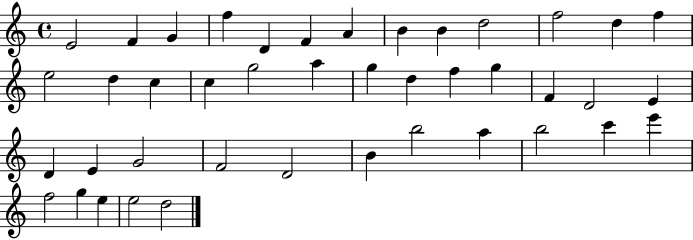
{
  \clef treble
  \time 4/4
  \defaultTimeSignature
  \key c \major
  e'2 f'4 g'4 | f''4 d'4 f'4 a'4 | b'4 b'4 d''2 | f''2 d''4 f''4 | \break e''2 d''4 c''4 | c''4 g''2 a''4 | g''4 d''4 f''4 g''4 | f'4 d'2 e'4 | \break d'4 e'4 g'2 | f'2 d'2 | b'4 b''2 a''4 | b''2 c'''4 e'''4 | \break f''2 g''4 e''4 | e''2 d''2 | \bar "|."
}